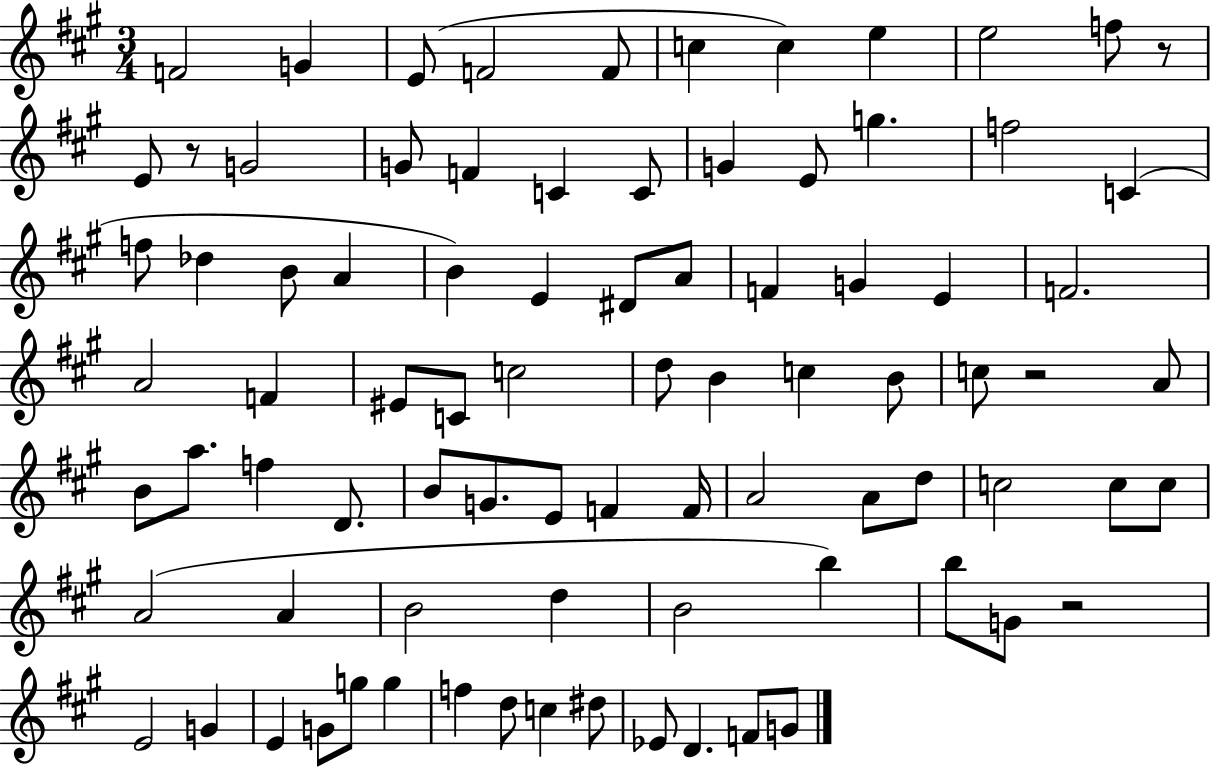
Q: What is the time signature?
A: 3/4